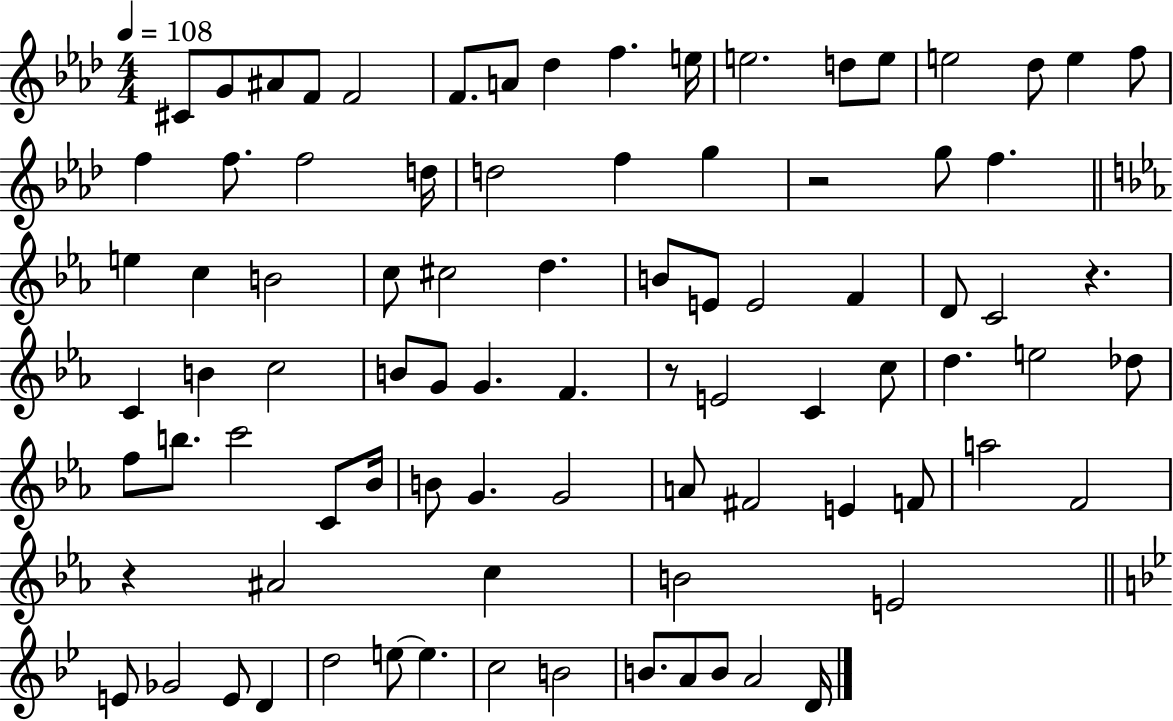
{
  \clef treble
  \numericTimeSignature
  \time 4/4
  \key aes \major
  \tempo 4 = 108
  cis'8 g'8 ais'8 f'8 f'2 | f'8. a'8 des''4 f''4. e''16 | e''2. d''8 e''8 | e''2 des''8 e''4 f''8 | \break f''4 f''8. f''2 d''16 | d''2 f''4 g''4 | r2 g''8 f''4. | \bar "||" \break \key c \minor e''4 c''4 b'2 | c''8 cis''2 d''4. | b'8 e'8 e'2 f'4 | d'8 c'2 r4. | \break c'4 b'4 c''2 | b'8 g'8 g'4. f'4. | r8 e'2 c'4 c''8 | d''4. e''2 des''8 | \break f''8 b''8. c'''2 c'8 bes'16 | b'8 g'4. g'2 | a'8 fis'2 e'4 f'8 | a''2 f'2 | \break r4 ais'2 c''4 | b'2 e'2 | \bar "||" \break \key g \minor e'8 ges'2 e'8 d'4 | d''2 e''8~ e''4. | c''2 b'2 | b'8. a'8 b'8 a'2 d'16 | \break \bar "|."
}